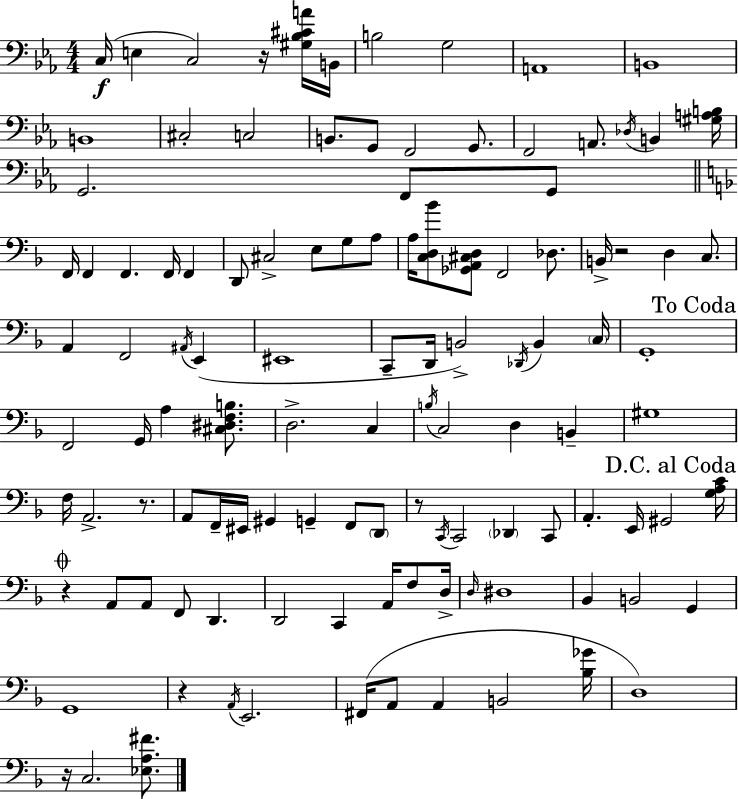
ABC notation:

X:1
T:
M:4/4
L:1/8
K:Cm clef=bass
(!f!C,/2 =E,2 C,4) z/2 [^G,B,^C=A]/2 =B,,/2 | =B,4 G,4 | =A,,8 | =B,,8 |
=B,,8 | .^C,4 =C,4 | =B,,3/2 G,, F,,4 G,,3/2 | F,,4 =A,,3/2 {/_D,/2} =B,,2 [^G,=A,=B,]/2 |
G,,6 F,, G,, ||
K:F clef=bass
F,,/2 F,,2 F,,3 F,,/2 F,,2 | D,, !accent!^C,4 E, G, A, | A,/2 [C,D,B] [_G,,A,,^C,D,] F,,4 _D,3/2 | !accent!=B,,/2 z4 D,2 C,3/2 |
A,,2 F,,4 {/^A,,/2} (E,,2 | ^E,,8 | !tenuto!C,, D,,/2 !accent!=B,,4) {/_D,,/2} =B,,2 C,/2 | .G,,8 "^To Coda"|
F,,4 G,,/2 A,2 [^C,^D,F,=B,]3/2 | !accent!D,6 C,2 | {/=B,/2} C,4 D,2 !tenuto!=B,,2 | ^G,8 |
F,/2 !accent!A,,6 z3/2 | A,, !tenuto!F,,/2 ^E,,/2 ^G,,2 !tenuto!=G,,2 F,, D,, | z {/C,,/2} C,,4 _D,,2 C,, | .A,,3 E,,/2 ^G,,4 [=G,A,C]/2 "^D.C. al Coda"|
!coda!z2 A,, A,, F,, D,,3 | D,,4 C,,2 A,,/2 F, !accent!D,/2 | {D,/2} ^D,8 | B,,2 =B,,4 G,,2 |
G,,8 | z2 {/A,,/2} E,,6 | (^F,,/2 A,, A,,2 =B,,4 [_B,_G]/2 | D,8) |
z/2 C,6 [_E,A,^F]3/2 |]